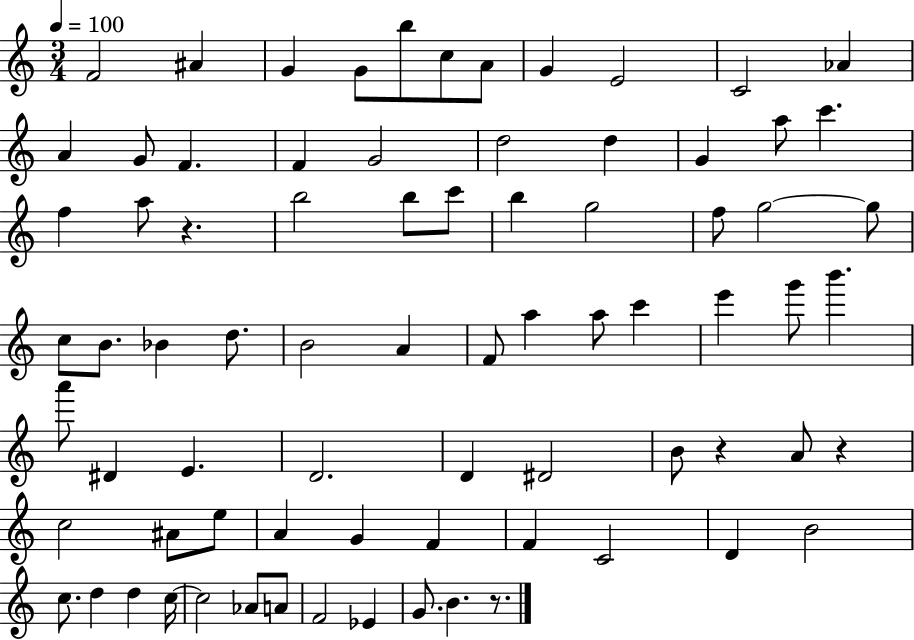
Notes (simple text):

F4/h A#4/q G4/q G4/e B5/e C5/e A4/e G4/q E4/h C4/h Ab4/q A4/q G4/e F4/q. F4/q G4/h D5/h D5/q G4/q A5/e C6/q. F5/q A5/e R/q. B5/h B5/e C6/e B5/q G5/h F5/e G5/h G5/e C5/e B4/e. Bb4/q D5/e. B4/h A4/q F4/e A5/q A5/e C6/q E6/q G6/e B6/q. A6/e D#4/q E4/q. D4/h. D4/q D#4/h B4/e R/q A4/e R/q C5/h A#4/e E5/e A4/q G4/q F4/q F4/q C4/h D4/q B4/h C5/e. D5/q D5/q C5/s C5/h Ab4/e A4/e F4/h Eb4/q G4/e. B4/q. R/e.